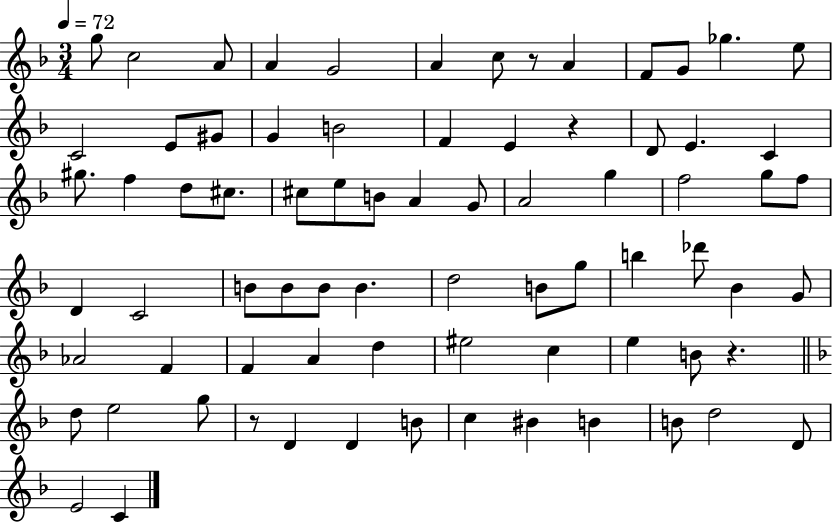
{
  \clef treble
  \numericTimeSignature
  \time 3/4
  \key f \major
  \tempo 4 = 72
  g''8 c''2 a'8 | a'4 g'2 | a'4 c''8 r8 a'4 | f'8 g'8 ges''4. e''8 | \break c'2 e'8 gis'8 | g'4 b'2 | f'4 e'4 r4 | d'8 e'4. c'4 | \break gis''8. f''4 d''8 cis''8. | cis''8 e''8 b'8 a'4 g'8 | a'2 g''4 | f''2 g''8 f''8 | \break d'4 c'2 | b'8 b'8 b'8 b'4. | d''2 b'8 g''8 | b''4 des'''8 bes'4 g'8 | \break aes'2 f'4 | f'4 a'4 d''4 | eis''2 c''4 | e''4 b'8 r4. | \break \bar "||" \break \key f \major d''8 e''2 g''8 | r8 d'4 d'4 b'8 | c''4 bis'4 b'4 | b'8 d''2 d'8 | \break e'2 c'4 | \bar "|."
}